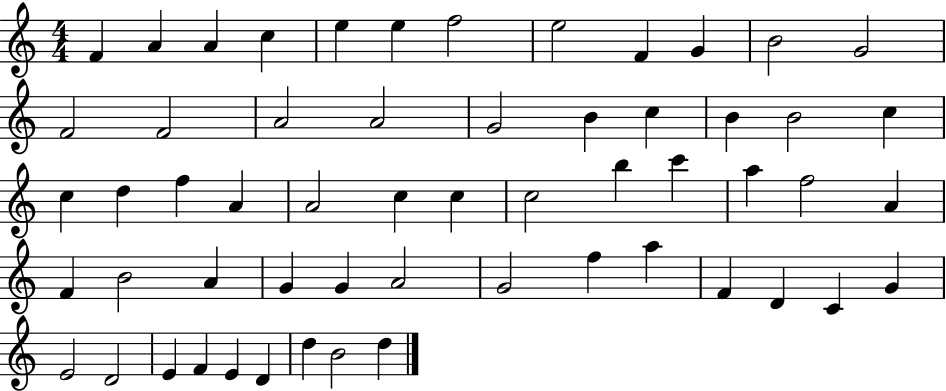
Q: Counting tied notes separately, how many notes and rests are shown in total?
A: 57